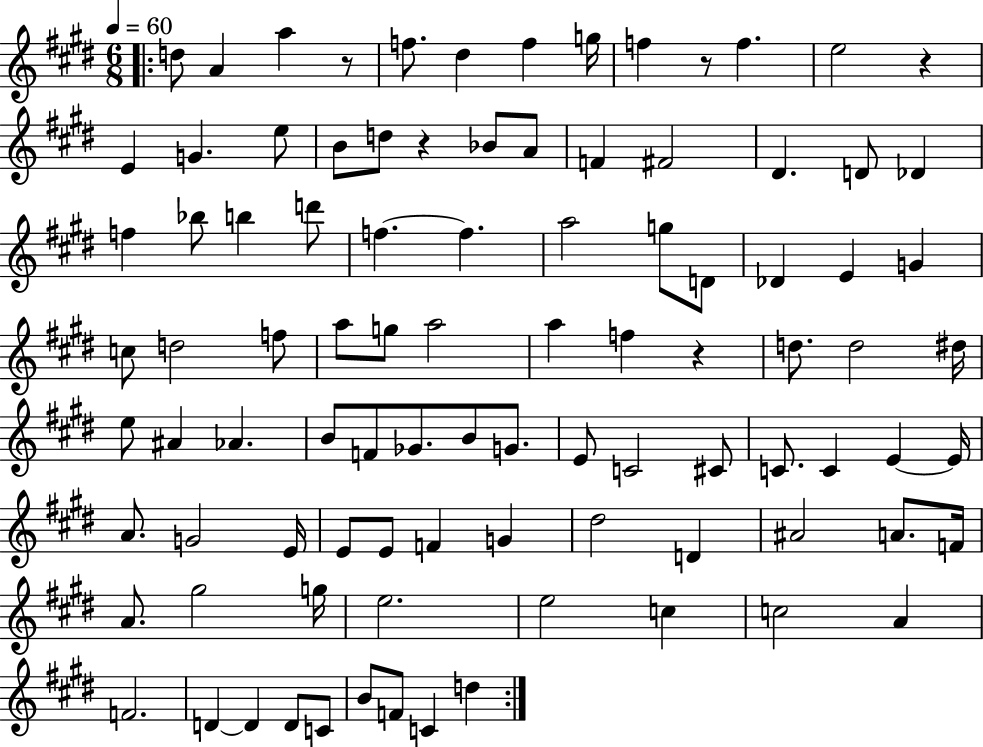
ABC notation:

X:1
T:
M:6/8
L:1/8
Q:1/4=60
K:E
|: =d A2 a2 z | =f3/2 d2 =f2 =g/2 | =f2 z =f3 | e4 z2 |
E2 =G3 e | B =d z2 _B A | =F2 ^F4 | D3 =D _D2 |
=f2 _b =b2 =d' | =f3- =f3 | a4 =g =D | _D2 E2 =G2 |
=c =d4 =f | a =g a4 | a2 =f2 z2 | =d3/2 =d4 ^d/2 |
e ^A2 _A3 | B =F _G3/2 B =G3/2 | E =C4 ^C | =C3/2 =C2 E2- E/2 |
A3/2 =G4 E/2 | E E =F2 =G2 | d4 =D2 | ^A4 =A3/2 =F/2 |
A3/2 g4 =g/2 | e6 | e4 =c2 | =c4 A2 |
=F6 | =D2- =D2 =D =C | B =F =C2 =d2 :|